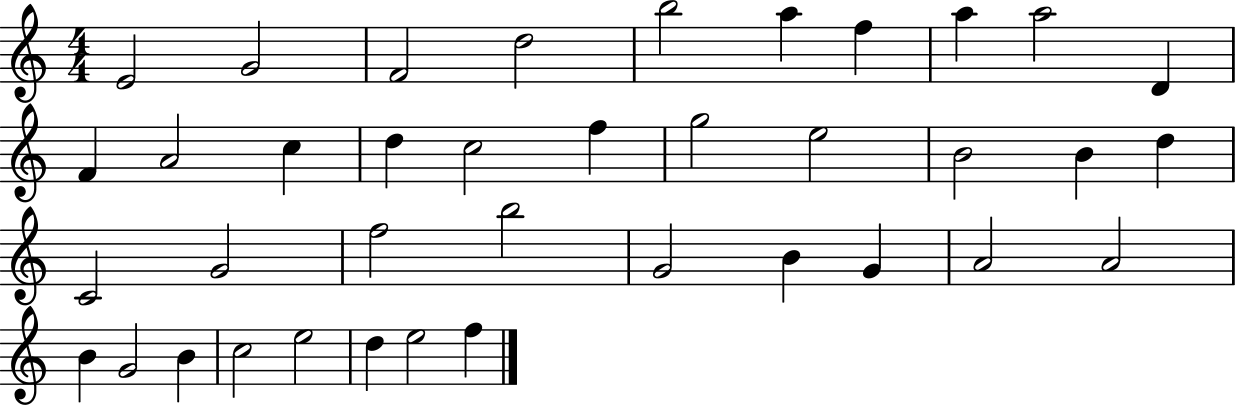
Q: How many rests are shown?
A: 0